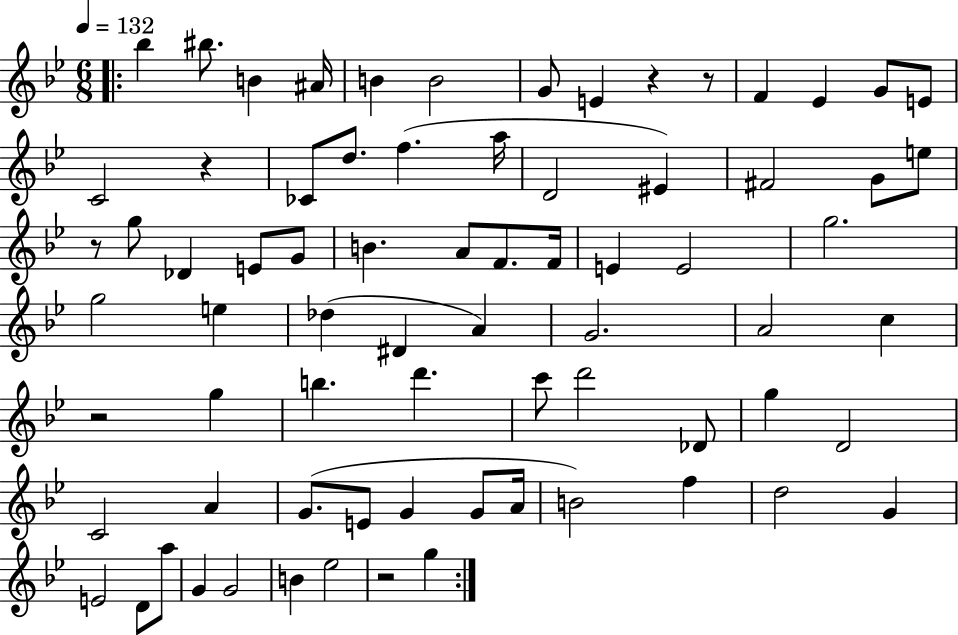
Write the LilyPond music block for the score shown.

{
  \clef treble
  \numericTimeSignature
  \time 6/8
  \key bes \major
  \tempo 4 = 132
  \repeat volta 2 { \bar ".|:" bes''4 bis''8. b'4 ais'16 | b'4 b'2 | g'8 e'4 r4 r8 | f'4 ees'4 g'8 e'8 | \break c'2 r4 | ces'8 d''8. f''4.( a''16 | d'2 eis'4) | fis'2 g'8 e''8 | \break r8 g''8 des'4 e'8 g'8 | b'4. a'8 f'8. f'16 | e'4 e'2 | g''2. | \break g''2 e''4 | des''4( dis'4 a'4) | g'2. | a'2 c''4 | \break r2 g''4 | b''4. d'''4. | c'''8 d'''2 des'8 | g''4 d'2 | \break c'2 a'4 | g'8.( e'8 g'4 g'8 a'16 | b'2) f''4 | d''2 g'4 | \break e'2 d'8 a''8 | g'4 g'2 | b'4 ees''2 | r2 g''4 | \break }
}